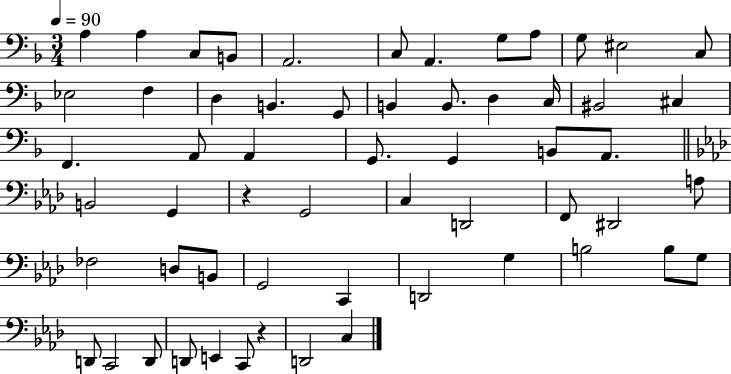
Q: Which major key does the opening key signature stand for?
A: F major